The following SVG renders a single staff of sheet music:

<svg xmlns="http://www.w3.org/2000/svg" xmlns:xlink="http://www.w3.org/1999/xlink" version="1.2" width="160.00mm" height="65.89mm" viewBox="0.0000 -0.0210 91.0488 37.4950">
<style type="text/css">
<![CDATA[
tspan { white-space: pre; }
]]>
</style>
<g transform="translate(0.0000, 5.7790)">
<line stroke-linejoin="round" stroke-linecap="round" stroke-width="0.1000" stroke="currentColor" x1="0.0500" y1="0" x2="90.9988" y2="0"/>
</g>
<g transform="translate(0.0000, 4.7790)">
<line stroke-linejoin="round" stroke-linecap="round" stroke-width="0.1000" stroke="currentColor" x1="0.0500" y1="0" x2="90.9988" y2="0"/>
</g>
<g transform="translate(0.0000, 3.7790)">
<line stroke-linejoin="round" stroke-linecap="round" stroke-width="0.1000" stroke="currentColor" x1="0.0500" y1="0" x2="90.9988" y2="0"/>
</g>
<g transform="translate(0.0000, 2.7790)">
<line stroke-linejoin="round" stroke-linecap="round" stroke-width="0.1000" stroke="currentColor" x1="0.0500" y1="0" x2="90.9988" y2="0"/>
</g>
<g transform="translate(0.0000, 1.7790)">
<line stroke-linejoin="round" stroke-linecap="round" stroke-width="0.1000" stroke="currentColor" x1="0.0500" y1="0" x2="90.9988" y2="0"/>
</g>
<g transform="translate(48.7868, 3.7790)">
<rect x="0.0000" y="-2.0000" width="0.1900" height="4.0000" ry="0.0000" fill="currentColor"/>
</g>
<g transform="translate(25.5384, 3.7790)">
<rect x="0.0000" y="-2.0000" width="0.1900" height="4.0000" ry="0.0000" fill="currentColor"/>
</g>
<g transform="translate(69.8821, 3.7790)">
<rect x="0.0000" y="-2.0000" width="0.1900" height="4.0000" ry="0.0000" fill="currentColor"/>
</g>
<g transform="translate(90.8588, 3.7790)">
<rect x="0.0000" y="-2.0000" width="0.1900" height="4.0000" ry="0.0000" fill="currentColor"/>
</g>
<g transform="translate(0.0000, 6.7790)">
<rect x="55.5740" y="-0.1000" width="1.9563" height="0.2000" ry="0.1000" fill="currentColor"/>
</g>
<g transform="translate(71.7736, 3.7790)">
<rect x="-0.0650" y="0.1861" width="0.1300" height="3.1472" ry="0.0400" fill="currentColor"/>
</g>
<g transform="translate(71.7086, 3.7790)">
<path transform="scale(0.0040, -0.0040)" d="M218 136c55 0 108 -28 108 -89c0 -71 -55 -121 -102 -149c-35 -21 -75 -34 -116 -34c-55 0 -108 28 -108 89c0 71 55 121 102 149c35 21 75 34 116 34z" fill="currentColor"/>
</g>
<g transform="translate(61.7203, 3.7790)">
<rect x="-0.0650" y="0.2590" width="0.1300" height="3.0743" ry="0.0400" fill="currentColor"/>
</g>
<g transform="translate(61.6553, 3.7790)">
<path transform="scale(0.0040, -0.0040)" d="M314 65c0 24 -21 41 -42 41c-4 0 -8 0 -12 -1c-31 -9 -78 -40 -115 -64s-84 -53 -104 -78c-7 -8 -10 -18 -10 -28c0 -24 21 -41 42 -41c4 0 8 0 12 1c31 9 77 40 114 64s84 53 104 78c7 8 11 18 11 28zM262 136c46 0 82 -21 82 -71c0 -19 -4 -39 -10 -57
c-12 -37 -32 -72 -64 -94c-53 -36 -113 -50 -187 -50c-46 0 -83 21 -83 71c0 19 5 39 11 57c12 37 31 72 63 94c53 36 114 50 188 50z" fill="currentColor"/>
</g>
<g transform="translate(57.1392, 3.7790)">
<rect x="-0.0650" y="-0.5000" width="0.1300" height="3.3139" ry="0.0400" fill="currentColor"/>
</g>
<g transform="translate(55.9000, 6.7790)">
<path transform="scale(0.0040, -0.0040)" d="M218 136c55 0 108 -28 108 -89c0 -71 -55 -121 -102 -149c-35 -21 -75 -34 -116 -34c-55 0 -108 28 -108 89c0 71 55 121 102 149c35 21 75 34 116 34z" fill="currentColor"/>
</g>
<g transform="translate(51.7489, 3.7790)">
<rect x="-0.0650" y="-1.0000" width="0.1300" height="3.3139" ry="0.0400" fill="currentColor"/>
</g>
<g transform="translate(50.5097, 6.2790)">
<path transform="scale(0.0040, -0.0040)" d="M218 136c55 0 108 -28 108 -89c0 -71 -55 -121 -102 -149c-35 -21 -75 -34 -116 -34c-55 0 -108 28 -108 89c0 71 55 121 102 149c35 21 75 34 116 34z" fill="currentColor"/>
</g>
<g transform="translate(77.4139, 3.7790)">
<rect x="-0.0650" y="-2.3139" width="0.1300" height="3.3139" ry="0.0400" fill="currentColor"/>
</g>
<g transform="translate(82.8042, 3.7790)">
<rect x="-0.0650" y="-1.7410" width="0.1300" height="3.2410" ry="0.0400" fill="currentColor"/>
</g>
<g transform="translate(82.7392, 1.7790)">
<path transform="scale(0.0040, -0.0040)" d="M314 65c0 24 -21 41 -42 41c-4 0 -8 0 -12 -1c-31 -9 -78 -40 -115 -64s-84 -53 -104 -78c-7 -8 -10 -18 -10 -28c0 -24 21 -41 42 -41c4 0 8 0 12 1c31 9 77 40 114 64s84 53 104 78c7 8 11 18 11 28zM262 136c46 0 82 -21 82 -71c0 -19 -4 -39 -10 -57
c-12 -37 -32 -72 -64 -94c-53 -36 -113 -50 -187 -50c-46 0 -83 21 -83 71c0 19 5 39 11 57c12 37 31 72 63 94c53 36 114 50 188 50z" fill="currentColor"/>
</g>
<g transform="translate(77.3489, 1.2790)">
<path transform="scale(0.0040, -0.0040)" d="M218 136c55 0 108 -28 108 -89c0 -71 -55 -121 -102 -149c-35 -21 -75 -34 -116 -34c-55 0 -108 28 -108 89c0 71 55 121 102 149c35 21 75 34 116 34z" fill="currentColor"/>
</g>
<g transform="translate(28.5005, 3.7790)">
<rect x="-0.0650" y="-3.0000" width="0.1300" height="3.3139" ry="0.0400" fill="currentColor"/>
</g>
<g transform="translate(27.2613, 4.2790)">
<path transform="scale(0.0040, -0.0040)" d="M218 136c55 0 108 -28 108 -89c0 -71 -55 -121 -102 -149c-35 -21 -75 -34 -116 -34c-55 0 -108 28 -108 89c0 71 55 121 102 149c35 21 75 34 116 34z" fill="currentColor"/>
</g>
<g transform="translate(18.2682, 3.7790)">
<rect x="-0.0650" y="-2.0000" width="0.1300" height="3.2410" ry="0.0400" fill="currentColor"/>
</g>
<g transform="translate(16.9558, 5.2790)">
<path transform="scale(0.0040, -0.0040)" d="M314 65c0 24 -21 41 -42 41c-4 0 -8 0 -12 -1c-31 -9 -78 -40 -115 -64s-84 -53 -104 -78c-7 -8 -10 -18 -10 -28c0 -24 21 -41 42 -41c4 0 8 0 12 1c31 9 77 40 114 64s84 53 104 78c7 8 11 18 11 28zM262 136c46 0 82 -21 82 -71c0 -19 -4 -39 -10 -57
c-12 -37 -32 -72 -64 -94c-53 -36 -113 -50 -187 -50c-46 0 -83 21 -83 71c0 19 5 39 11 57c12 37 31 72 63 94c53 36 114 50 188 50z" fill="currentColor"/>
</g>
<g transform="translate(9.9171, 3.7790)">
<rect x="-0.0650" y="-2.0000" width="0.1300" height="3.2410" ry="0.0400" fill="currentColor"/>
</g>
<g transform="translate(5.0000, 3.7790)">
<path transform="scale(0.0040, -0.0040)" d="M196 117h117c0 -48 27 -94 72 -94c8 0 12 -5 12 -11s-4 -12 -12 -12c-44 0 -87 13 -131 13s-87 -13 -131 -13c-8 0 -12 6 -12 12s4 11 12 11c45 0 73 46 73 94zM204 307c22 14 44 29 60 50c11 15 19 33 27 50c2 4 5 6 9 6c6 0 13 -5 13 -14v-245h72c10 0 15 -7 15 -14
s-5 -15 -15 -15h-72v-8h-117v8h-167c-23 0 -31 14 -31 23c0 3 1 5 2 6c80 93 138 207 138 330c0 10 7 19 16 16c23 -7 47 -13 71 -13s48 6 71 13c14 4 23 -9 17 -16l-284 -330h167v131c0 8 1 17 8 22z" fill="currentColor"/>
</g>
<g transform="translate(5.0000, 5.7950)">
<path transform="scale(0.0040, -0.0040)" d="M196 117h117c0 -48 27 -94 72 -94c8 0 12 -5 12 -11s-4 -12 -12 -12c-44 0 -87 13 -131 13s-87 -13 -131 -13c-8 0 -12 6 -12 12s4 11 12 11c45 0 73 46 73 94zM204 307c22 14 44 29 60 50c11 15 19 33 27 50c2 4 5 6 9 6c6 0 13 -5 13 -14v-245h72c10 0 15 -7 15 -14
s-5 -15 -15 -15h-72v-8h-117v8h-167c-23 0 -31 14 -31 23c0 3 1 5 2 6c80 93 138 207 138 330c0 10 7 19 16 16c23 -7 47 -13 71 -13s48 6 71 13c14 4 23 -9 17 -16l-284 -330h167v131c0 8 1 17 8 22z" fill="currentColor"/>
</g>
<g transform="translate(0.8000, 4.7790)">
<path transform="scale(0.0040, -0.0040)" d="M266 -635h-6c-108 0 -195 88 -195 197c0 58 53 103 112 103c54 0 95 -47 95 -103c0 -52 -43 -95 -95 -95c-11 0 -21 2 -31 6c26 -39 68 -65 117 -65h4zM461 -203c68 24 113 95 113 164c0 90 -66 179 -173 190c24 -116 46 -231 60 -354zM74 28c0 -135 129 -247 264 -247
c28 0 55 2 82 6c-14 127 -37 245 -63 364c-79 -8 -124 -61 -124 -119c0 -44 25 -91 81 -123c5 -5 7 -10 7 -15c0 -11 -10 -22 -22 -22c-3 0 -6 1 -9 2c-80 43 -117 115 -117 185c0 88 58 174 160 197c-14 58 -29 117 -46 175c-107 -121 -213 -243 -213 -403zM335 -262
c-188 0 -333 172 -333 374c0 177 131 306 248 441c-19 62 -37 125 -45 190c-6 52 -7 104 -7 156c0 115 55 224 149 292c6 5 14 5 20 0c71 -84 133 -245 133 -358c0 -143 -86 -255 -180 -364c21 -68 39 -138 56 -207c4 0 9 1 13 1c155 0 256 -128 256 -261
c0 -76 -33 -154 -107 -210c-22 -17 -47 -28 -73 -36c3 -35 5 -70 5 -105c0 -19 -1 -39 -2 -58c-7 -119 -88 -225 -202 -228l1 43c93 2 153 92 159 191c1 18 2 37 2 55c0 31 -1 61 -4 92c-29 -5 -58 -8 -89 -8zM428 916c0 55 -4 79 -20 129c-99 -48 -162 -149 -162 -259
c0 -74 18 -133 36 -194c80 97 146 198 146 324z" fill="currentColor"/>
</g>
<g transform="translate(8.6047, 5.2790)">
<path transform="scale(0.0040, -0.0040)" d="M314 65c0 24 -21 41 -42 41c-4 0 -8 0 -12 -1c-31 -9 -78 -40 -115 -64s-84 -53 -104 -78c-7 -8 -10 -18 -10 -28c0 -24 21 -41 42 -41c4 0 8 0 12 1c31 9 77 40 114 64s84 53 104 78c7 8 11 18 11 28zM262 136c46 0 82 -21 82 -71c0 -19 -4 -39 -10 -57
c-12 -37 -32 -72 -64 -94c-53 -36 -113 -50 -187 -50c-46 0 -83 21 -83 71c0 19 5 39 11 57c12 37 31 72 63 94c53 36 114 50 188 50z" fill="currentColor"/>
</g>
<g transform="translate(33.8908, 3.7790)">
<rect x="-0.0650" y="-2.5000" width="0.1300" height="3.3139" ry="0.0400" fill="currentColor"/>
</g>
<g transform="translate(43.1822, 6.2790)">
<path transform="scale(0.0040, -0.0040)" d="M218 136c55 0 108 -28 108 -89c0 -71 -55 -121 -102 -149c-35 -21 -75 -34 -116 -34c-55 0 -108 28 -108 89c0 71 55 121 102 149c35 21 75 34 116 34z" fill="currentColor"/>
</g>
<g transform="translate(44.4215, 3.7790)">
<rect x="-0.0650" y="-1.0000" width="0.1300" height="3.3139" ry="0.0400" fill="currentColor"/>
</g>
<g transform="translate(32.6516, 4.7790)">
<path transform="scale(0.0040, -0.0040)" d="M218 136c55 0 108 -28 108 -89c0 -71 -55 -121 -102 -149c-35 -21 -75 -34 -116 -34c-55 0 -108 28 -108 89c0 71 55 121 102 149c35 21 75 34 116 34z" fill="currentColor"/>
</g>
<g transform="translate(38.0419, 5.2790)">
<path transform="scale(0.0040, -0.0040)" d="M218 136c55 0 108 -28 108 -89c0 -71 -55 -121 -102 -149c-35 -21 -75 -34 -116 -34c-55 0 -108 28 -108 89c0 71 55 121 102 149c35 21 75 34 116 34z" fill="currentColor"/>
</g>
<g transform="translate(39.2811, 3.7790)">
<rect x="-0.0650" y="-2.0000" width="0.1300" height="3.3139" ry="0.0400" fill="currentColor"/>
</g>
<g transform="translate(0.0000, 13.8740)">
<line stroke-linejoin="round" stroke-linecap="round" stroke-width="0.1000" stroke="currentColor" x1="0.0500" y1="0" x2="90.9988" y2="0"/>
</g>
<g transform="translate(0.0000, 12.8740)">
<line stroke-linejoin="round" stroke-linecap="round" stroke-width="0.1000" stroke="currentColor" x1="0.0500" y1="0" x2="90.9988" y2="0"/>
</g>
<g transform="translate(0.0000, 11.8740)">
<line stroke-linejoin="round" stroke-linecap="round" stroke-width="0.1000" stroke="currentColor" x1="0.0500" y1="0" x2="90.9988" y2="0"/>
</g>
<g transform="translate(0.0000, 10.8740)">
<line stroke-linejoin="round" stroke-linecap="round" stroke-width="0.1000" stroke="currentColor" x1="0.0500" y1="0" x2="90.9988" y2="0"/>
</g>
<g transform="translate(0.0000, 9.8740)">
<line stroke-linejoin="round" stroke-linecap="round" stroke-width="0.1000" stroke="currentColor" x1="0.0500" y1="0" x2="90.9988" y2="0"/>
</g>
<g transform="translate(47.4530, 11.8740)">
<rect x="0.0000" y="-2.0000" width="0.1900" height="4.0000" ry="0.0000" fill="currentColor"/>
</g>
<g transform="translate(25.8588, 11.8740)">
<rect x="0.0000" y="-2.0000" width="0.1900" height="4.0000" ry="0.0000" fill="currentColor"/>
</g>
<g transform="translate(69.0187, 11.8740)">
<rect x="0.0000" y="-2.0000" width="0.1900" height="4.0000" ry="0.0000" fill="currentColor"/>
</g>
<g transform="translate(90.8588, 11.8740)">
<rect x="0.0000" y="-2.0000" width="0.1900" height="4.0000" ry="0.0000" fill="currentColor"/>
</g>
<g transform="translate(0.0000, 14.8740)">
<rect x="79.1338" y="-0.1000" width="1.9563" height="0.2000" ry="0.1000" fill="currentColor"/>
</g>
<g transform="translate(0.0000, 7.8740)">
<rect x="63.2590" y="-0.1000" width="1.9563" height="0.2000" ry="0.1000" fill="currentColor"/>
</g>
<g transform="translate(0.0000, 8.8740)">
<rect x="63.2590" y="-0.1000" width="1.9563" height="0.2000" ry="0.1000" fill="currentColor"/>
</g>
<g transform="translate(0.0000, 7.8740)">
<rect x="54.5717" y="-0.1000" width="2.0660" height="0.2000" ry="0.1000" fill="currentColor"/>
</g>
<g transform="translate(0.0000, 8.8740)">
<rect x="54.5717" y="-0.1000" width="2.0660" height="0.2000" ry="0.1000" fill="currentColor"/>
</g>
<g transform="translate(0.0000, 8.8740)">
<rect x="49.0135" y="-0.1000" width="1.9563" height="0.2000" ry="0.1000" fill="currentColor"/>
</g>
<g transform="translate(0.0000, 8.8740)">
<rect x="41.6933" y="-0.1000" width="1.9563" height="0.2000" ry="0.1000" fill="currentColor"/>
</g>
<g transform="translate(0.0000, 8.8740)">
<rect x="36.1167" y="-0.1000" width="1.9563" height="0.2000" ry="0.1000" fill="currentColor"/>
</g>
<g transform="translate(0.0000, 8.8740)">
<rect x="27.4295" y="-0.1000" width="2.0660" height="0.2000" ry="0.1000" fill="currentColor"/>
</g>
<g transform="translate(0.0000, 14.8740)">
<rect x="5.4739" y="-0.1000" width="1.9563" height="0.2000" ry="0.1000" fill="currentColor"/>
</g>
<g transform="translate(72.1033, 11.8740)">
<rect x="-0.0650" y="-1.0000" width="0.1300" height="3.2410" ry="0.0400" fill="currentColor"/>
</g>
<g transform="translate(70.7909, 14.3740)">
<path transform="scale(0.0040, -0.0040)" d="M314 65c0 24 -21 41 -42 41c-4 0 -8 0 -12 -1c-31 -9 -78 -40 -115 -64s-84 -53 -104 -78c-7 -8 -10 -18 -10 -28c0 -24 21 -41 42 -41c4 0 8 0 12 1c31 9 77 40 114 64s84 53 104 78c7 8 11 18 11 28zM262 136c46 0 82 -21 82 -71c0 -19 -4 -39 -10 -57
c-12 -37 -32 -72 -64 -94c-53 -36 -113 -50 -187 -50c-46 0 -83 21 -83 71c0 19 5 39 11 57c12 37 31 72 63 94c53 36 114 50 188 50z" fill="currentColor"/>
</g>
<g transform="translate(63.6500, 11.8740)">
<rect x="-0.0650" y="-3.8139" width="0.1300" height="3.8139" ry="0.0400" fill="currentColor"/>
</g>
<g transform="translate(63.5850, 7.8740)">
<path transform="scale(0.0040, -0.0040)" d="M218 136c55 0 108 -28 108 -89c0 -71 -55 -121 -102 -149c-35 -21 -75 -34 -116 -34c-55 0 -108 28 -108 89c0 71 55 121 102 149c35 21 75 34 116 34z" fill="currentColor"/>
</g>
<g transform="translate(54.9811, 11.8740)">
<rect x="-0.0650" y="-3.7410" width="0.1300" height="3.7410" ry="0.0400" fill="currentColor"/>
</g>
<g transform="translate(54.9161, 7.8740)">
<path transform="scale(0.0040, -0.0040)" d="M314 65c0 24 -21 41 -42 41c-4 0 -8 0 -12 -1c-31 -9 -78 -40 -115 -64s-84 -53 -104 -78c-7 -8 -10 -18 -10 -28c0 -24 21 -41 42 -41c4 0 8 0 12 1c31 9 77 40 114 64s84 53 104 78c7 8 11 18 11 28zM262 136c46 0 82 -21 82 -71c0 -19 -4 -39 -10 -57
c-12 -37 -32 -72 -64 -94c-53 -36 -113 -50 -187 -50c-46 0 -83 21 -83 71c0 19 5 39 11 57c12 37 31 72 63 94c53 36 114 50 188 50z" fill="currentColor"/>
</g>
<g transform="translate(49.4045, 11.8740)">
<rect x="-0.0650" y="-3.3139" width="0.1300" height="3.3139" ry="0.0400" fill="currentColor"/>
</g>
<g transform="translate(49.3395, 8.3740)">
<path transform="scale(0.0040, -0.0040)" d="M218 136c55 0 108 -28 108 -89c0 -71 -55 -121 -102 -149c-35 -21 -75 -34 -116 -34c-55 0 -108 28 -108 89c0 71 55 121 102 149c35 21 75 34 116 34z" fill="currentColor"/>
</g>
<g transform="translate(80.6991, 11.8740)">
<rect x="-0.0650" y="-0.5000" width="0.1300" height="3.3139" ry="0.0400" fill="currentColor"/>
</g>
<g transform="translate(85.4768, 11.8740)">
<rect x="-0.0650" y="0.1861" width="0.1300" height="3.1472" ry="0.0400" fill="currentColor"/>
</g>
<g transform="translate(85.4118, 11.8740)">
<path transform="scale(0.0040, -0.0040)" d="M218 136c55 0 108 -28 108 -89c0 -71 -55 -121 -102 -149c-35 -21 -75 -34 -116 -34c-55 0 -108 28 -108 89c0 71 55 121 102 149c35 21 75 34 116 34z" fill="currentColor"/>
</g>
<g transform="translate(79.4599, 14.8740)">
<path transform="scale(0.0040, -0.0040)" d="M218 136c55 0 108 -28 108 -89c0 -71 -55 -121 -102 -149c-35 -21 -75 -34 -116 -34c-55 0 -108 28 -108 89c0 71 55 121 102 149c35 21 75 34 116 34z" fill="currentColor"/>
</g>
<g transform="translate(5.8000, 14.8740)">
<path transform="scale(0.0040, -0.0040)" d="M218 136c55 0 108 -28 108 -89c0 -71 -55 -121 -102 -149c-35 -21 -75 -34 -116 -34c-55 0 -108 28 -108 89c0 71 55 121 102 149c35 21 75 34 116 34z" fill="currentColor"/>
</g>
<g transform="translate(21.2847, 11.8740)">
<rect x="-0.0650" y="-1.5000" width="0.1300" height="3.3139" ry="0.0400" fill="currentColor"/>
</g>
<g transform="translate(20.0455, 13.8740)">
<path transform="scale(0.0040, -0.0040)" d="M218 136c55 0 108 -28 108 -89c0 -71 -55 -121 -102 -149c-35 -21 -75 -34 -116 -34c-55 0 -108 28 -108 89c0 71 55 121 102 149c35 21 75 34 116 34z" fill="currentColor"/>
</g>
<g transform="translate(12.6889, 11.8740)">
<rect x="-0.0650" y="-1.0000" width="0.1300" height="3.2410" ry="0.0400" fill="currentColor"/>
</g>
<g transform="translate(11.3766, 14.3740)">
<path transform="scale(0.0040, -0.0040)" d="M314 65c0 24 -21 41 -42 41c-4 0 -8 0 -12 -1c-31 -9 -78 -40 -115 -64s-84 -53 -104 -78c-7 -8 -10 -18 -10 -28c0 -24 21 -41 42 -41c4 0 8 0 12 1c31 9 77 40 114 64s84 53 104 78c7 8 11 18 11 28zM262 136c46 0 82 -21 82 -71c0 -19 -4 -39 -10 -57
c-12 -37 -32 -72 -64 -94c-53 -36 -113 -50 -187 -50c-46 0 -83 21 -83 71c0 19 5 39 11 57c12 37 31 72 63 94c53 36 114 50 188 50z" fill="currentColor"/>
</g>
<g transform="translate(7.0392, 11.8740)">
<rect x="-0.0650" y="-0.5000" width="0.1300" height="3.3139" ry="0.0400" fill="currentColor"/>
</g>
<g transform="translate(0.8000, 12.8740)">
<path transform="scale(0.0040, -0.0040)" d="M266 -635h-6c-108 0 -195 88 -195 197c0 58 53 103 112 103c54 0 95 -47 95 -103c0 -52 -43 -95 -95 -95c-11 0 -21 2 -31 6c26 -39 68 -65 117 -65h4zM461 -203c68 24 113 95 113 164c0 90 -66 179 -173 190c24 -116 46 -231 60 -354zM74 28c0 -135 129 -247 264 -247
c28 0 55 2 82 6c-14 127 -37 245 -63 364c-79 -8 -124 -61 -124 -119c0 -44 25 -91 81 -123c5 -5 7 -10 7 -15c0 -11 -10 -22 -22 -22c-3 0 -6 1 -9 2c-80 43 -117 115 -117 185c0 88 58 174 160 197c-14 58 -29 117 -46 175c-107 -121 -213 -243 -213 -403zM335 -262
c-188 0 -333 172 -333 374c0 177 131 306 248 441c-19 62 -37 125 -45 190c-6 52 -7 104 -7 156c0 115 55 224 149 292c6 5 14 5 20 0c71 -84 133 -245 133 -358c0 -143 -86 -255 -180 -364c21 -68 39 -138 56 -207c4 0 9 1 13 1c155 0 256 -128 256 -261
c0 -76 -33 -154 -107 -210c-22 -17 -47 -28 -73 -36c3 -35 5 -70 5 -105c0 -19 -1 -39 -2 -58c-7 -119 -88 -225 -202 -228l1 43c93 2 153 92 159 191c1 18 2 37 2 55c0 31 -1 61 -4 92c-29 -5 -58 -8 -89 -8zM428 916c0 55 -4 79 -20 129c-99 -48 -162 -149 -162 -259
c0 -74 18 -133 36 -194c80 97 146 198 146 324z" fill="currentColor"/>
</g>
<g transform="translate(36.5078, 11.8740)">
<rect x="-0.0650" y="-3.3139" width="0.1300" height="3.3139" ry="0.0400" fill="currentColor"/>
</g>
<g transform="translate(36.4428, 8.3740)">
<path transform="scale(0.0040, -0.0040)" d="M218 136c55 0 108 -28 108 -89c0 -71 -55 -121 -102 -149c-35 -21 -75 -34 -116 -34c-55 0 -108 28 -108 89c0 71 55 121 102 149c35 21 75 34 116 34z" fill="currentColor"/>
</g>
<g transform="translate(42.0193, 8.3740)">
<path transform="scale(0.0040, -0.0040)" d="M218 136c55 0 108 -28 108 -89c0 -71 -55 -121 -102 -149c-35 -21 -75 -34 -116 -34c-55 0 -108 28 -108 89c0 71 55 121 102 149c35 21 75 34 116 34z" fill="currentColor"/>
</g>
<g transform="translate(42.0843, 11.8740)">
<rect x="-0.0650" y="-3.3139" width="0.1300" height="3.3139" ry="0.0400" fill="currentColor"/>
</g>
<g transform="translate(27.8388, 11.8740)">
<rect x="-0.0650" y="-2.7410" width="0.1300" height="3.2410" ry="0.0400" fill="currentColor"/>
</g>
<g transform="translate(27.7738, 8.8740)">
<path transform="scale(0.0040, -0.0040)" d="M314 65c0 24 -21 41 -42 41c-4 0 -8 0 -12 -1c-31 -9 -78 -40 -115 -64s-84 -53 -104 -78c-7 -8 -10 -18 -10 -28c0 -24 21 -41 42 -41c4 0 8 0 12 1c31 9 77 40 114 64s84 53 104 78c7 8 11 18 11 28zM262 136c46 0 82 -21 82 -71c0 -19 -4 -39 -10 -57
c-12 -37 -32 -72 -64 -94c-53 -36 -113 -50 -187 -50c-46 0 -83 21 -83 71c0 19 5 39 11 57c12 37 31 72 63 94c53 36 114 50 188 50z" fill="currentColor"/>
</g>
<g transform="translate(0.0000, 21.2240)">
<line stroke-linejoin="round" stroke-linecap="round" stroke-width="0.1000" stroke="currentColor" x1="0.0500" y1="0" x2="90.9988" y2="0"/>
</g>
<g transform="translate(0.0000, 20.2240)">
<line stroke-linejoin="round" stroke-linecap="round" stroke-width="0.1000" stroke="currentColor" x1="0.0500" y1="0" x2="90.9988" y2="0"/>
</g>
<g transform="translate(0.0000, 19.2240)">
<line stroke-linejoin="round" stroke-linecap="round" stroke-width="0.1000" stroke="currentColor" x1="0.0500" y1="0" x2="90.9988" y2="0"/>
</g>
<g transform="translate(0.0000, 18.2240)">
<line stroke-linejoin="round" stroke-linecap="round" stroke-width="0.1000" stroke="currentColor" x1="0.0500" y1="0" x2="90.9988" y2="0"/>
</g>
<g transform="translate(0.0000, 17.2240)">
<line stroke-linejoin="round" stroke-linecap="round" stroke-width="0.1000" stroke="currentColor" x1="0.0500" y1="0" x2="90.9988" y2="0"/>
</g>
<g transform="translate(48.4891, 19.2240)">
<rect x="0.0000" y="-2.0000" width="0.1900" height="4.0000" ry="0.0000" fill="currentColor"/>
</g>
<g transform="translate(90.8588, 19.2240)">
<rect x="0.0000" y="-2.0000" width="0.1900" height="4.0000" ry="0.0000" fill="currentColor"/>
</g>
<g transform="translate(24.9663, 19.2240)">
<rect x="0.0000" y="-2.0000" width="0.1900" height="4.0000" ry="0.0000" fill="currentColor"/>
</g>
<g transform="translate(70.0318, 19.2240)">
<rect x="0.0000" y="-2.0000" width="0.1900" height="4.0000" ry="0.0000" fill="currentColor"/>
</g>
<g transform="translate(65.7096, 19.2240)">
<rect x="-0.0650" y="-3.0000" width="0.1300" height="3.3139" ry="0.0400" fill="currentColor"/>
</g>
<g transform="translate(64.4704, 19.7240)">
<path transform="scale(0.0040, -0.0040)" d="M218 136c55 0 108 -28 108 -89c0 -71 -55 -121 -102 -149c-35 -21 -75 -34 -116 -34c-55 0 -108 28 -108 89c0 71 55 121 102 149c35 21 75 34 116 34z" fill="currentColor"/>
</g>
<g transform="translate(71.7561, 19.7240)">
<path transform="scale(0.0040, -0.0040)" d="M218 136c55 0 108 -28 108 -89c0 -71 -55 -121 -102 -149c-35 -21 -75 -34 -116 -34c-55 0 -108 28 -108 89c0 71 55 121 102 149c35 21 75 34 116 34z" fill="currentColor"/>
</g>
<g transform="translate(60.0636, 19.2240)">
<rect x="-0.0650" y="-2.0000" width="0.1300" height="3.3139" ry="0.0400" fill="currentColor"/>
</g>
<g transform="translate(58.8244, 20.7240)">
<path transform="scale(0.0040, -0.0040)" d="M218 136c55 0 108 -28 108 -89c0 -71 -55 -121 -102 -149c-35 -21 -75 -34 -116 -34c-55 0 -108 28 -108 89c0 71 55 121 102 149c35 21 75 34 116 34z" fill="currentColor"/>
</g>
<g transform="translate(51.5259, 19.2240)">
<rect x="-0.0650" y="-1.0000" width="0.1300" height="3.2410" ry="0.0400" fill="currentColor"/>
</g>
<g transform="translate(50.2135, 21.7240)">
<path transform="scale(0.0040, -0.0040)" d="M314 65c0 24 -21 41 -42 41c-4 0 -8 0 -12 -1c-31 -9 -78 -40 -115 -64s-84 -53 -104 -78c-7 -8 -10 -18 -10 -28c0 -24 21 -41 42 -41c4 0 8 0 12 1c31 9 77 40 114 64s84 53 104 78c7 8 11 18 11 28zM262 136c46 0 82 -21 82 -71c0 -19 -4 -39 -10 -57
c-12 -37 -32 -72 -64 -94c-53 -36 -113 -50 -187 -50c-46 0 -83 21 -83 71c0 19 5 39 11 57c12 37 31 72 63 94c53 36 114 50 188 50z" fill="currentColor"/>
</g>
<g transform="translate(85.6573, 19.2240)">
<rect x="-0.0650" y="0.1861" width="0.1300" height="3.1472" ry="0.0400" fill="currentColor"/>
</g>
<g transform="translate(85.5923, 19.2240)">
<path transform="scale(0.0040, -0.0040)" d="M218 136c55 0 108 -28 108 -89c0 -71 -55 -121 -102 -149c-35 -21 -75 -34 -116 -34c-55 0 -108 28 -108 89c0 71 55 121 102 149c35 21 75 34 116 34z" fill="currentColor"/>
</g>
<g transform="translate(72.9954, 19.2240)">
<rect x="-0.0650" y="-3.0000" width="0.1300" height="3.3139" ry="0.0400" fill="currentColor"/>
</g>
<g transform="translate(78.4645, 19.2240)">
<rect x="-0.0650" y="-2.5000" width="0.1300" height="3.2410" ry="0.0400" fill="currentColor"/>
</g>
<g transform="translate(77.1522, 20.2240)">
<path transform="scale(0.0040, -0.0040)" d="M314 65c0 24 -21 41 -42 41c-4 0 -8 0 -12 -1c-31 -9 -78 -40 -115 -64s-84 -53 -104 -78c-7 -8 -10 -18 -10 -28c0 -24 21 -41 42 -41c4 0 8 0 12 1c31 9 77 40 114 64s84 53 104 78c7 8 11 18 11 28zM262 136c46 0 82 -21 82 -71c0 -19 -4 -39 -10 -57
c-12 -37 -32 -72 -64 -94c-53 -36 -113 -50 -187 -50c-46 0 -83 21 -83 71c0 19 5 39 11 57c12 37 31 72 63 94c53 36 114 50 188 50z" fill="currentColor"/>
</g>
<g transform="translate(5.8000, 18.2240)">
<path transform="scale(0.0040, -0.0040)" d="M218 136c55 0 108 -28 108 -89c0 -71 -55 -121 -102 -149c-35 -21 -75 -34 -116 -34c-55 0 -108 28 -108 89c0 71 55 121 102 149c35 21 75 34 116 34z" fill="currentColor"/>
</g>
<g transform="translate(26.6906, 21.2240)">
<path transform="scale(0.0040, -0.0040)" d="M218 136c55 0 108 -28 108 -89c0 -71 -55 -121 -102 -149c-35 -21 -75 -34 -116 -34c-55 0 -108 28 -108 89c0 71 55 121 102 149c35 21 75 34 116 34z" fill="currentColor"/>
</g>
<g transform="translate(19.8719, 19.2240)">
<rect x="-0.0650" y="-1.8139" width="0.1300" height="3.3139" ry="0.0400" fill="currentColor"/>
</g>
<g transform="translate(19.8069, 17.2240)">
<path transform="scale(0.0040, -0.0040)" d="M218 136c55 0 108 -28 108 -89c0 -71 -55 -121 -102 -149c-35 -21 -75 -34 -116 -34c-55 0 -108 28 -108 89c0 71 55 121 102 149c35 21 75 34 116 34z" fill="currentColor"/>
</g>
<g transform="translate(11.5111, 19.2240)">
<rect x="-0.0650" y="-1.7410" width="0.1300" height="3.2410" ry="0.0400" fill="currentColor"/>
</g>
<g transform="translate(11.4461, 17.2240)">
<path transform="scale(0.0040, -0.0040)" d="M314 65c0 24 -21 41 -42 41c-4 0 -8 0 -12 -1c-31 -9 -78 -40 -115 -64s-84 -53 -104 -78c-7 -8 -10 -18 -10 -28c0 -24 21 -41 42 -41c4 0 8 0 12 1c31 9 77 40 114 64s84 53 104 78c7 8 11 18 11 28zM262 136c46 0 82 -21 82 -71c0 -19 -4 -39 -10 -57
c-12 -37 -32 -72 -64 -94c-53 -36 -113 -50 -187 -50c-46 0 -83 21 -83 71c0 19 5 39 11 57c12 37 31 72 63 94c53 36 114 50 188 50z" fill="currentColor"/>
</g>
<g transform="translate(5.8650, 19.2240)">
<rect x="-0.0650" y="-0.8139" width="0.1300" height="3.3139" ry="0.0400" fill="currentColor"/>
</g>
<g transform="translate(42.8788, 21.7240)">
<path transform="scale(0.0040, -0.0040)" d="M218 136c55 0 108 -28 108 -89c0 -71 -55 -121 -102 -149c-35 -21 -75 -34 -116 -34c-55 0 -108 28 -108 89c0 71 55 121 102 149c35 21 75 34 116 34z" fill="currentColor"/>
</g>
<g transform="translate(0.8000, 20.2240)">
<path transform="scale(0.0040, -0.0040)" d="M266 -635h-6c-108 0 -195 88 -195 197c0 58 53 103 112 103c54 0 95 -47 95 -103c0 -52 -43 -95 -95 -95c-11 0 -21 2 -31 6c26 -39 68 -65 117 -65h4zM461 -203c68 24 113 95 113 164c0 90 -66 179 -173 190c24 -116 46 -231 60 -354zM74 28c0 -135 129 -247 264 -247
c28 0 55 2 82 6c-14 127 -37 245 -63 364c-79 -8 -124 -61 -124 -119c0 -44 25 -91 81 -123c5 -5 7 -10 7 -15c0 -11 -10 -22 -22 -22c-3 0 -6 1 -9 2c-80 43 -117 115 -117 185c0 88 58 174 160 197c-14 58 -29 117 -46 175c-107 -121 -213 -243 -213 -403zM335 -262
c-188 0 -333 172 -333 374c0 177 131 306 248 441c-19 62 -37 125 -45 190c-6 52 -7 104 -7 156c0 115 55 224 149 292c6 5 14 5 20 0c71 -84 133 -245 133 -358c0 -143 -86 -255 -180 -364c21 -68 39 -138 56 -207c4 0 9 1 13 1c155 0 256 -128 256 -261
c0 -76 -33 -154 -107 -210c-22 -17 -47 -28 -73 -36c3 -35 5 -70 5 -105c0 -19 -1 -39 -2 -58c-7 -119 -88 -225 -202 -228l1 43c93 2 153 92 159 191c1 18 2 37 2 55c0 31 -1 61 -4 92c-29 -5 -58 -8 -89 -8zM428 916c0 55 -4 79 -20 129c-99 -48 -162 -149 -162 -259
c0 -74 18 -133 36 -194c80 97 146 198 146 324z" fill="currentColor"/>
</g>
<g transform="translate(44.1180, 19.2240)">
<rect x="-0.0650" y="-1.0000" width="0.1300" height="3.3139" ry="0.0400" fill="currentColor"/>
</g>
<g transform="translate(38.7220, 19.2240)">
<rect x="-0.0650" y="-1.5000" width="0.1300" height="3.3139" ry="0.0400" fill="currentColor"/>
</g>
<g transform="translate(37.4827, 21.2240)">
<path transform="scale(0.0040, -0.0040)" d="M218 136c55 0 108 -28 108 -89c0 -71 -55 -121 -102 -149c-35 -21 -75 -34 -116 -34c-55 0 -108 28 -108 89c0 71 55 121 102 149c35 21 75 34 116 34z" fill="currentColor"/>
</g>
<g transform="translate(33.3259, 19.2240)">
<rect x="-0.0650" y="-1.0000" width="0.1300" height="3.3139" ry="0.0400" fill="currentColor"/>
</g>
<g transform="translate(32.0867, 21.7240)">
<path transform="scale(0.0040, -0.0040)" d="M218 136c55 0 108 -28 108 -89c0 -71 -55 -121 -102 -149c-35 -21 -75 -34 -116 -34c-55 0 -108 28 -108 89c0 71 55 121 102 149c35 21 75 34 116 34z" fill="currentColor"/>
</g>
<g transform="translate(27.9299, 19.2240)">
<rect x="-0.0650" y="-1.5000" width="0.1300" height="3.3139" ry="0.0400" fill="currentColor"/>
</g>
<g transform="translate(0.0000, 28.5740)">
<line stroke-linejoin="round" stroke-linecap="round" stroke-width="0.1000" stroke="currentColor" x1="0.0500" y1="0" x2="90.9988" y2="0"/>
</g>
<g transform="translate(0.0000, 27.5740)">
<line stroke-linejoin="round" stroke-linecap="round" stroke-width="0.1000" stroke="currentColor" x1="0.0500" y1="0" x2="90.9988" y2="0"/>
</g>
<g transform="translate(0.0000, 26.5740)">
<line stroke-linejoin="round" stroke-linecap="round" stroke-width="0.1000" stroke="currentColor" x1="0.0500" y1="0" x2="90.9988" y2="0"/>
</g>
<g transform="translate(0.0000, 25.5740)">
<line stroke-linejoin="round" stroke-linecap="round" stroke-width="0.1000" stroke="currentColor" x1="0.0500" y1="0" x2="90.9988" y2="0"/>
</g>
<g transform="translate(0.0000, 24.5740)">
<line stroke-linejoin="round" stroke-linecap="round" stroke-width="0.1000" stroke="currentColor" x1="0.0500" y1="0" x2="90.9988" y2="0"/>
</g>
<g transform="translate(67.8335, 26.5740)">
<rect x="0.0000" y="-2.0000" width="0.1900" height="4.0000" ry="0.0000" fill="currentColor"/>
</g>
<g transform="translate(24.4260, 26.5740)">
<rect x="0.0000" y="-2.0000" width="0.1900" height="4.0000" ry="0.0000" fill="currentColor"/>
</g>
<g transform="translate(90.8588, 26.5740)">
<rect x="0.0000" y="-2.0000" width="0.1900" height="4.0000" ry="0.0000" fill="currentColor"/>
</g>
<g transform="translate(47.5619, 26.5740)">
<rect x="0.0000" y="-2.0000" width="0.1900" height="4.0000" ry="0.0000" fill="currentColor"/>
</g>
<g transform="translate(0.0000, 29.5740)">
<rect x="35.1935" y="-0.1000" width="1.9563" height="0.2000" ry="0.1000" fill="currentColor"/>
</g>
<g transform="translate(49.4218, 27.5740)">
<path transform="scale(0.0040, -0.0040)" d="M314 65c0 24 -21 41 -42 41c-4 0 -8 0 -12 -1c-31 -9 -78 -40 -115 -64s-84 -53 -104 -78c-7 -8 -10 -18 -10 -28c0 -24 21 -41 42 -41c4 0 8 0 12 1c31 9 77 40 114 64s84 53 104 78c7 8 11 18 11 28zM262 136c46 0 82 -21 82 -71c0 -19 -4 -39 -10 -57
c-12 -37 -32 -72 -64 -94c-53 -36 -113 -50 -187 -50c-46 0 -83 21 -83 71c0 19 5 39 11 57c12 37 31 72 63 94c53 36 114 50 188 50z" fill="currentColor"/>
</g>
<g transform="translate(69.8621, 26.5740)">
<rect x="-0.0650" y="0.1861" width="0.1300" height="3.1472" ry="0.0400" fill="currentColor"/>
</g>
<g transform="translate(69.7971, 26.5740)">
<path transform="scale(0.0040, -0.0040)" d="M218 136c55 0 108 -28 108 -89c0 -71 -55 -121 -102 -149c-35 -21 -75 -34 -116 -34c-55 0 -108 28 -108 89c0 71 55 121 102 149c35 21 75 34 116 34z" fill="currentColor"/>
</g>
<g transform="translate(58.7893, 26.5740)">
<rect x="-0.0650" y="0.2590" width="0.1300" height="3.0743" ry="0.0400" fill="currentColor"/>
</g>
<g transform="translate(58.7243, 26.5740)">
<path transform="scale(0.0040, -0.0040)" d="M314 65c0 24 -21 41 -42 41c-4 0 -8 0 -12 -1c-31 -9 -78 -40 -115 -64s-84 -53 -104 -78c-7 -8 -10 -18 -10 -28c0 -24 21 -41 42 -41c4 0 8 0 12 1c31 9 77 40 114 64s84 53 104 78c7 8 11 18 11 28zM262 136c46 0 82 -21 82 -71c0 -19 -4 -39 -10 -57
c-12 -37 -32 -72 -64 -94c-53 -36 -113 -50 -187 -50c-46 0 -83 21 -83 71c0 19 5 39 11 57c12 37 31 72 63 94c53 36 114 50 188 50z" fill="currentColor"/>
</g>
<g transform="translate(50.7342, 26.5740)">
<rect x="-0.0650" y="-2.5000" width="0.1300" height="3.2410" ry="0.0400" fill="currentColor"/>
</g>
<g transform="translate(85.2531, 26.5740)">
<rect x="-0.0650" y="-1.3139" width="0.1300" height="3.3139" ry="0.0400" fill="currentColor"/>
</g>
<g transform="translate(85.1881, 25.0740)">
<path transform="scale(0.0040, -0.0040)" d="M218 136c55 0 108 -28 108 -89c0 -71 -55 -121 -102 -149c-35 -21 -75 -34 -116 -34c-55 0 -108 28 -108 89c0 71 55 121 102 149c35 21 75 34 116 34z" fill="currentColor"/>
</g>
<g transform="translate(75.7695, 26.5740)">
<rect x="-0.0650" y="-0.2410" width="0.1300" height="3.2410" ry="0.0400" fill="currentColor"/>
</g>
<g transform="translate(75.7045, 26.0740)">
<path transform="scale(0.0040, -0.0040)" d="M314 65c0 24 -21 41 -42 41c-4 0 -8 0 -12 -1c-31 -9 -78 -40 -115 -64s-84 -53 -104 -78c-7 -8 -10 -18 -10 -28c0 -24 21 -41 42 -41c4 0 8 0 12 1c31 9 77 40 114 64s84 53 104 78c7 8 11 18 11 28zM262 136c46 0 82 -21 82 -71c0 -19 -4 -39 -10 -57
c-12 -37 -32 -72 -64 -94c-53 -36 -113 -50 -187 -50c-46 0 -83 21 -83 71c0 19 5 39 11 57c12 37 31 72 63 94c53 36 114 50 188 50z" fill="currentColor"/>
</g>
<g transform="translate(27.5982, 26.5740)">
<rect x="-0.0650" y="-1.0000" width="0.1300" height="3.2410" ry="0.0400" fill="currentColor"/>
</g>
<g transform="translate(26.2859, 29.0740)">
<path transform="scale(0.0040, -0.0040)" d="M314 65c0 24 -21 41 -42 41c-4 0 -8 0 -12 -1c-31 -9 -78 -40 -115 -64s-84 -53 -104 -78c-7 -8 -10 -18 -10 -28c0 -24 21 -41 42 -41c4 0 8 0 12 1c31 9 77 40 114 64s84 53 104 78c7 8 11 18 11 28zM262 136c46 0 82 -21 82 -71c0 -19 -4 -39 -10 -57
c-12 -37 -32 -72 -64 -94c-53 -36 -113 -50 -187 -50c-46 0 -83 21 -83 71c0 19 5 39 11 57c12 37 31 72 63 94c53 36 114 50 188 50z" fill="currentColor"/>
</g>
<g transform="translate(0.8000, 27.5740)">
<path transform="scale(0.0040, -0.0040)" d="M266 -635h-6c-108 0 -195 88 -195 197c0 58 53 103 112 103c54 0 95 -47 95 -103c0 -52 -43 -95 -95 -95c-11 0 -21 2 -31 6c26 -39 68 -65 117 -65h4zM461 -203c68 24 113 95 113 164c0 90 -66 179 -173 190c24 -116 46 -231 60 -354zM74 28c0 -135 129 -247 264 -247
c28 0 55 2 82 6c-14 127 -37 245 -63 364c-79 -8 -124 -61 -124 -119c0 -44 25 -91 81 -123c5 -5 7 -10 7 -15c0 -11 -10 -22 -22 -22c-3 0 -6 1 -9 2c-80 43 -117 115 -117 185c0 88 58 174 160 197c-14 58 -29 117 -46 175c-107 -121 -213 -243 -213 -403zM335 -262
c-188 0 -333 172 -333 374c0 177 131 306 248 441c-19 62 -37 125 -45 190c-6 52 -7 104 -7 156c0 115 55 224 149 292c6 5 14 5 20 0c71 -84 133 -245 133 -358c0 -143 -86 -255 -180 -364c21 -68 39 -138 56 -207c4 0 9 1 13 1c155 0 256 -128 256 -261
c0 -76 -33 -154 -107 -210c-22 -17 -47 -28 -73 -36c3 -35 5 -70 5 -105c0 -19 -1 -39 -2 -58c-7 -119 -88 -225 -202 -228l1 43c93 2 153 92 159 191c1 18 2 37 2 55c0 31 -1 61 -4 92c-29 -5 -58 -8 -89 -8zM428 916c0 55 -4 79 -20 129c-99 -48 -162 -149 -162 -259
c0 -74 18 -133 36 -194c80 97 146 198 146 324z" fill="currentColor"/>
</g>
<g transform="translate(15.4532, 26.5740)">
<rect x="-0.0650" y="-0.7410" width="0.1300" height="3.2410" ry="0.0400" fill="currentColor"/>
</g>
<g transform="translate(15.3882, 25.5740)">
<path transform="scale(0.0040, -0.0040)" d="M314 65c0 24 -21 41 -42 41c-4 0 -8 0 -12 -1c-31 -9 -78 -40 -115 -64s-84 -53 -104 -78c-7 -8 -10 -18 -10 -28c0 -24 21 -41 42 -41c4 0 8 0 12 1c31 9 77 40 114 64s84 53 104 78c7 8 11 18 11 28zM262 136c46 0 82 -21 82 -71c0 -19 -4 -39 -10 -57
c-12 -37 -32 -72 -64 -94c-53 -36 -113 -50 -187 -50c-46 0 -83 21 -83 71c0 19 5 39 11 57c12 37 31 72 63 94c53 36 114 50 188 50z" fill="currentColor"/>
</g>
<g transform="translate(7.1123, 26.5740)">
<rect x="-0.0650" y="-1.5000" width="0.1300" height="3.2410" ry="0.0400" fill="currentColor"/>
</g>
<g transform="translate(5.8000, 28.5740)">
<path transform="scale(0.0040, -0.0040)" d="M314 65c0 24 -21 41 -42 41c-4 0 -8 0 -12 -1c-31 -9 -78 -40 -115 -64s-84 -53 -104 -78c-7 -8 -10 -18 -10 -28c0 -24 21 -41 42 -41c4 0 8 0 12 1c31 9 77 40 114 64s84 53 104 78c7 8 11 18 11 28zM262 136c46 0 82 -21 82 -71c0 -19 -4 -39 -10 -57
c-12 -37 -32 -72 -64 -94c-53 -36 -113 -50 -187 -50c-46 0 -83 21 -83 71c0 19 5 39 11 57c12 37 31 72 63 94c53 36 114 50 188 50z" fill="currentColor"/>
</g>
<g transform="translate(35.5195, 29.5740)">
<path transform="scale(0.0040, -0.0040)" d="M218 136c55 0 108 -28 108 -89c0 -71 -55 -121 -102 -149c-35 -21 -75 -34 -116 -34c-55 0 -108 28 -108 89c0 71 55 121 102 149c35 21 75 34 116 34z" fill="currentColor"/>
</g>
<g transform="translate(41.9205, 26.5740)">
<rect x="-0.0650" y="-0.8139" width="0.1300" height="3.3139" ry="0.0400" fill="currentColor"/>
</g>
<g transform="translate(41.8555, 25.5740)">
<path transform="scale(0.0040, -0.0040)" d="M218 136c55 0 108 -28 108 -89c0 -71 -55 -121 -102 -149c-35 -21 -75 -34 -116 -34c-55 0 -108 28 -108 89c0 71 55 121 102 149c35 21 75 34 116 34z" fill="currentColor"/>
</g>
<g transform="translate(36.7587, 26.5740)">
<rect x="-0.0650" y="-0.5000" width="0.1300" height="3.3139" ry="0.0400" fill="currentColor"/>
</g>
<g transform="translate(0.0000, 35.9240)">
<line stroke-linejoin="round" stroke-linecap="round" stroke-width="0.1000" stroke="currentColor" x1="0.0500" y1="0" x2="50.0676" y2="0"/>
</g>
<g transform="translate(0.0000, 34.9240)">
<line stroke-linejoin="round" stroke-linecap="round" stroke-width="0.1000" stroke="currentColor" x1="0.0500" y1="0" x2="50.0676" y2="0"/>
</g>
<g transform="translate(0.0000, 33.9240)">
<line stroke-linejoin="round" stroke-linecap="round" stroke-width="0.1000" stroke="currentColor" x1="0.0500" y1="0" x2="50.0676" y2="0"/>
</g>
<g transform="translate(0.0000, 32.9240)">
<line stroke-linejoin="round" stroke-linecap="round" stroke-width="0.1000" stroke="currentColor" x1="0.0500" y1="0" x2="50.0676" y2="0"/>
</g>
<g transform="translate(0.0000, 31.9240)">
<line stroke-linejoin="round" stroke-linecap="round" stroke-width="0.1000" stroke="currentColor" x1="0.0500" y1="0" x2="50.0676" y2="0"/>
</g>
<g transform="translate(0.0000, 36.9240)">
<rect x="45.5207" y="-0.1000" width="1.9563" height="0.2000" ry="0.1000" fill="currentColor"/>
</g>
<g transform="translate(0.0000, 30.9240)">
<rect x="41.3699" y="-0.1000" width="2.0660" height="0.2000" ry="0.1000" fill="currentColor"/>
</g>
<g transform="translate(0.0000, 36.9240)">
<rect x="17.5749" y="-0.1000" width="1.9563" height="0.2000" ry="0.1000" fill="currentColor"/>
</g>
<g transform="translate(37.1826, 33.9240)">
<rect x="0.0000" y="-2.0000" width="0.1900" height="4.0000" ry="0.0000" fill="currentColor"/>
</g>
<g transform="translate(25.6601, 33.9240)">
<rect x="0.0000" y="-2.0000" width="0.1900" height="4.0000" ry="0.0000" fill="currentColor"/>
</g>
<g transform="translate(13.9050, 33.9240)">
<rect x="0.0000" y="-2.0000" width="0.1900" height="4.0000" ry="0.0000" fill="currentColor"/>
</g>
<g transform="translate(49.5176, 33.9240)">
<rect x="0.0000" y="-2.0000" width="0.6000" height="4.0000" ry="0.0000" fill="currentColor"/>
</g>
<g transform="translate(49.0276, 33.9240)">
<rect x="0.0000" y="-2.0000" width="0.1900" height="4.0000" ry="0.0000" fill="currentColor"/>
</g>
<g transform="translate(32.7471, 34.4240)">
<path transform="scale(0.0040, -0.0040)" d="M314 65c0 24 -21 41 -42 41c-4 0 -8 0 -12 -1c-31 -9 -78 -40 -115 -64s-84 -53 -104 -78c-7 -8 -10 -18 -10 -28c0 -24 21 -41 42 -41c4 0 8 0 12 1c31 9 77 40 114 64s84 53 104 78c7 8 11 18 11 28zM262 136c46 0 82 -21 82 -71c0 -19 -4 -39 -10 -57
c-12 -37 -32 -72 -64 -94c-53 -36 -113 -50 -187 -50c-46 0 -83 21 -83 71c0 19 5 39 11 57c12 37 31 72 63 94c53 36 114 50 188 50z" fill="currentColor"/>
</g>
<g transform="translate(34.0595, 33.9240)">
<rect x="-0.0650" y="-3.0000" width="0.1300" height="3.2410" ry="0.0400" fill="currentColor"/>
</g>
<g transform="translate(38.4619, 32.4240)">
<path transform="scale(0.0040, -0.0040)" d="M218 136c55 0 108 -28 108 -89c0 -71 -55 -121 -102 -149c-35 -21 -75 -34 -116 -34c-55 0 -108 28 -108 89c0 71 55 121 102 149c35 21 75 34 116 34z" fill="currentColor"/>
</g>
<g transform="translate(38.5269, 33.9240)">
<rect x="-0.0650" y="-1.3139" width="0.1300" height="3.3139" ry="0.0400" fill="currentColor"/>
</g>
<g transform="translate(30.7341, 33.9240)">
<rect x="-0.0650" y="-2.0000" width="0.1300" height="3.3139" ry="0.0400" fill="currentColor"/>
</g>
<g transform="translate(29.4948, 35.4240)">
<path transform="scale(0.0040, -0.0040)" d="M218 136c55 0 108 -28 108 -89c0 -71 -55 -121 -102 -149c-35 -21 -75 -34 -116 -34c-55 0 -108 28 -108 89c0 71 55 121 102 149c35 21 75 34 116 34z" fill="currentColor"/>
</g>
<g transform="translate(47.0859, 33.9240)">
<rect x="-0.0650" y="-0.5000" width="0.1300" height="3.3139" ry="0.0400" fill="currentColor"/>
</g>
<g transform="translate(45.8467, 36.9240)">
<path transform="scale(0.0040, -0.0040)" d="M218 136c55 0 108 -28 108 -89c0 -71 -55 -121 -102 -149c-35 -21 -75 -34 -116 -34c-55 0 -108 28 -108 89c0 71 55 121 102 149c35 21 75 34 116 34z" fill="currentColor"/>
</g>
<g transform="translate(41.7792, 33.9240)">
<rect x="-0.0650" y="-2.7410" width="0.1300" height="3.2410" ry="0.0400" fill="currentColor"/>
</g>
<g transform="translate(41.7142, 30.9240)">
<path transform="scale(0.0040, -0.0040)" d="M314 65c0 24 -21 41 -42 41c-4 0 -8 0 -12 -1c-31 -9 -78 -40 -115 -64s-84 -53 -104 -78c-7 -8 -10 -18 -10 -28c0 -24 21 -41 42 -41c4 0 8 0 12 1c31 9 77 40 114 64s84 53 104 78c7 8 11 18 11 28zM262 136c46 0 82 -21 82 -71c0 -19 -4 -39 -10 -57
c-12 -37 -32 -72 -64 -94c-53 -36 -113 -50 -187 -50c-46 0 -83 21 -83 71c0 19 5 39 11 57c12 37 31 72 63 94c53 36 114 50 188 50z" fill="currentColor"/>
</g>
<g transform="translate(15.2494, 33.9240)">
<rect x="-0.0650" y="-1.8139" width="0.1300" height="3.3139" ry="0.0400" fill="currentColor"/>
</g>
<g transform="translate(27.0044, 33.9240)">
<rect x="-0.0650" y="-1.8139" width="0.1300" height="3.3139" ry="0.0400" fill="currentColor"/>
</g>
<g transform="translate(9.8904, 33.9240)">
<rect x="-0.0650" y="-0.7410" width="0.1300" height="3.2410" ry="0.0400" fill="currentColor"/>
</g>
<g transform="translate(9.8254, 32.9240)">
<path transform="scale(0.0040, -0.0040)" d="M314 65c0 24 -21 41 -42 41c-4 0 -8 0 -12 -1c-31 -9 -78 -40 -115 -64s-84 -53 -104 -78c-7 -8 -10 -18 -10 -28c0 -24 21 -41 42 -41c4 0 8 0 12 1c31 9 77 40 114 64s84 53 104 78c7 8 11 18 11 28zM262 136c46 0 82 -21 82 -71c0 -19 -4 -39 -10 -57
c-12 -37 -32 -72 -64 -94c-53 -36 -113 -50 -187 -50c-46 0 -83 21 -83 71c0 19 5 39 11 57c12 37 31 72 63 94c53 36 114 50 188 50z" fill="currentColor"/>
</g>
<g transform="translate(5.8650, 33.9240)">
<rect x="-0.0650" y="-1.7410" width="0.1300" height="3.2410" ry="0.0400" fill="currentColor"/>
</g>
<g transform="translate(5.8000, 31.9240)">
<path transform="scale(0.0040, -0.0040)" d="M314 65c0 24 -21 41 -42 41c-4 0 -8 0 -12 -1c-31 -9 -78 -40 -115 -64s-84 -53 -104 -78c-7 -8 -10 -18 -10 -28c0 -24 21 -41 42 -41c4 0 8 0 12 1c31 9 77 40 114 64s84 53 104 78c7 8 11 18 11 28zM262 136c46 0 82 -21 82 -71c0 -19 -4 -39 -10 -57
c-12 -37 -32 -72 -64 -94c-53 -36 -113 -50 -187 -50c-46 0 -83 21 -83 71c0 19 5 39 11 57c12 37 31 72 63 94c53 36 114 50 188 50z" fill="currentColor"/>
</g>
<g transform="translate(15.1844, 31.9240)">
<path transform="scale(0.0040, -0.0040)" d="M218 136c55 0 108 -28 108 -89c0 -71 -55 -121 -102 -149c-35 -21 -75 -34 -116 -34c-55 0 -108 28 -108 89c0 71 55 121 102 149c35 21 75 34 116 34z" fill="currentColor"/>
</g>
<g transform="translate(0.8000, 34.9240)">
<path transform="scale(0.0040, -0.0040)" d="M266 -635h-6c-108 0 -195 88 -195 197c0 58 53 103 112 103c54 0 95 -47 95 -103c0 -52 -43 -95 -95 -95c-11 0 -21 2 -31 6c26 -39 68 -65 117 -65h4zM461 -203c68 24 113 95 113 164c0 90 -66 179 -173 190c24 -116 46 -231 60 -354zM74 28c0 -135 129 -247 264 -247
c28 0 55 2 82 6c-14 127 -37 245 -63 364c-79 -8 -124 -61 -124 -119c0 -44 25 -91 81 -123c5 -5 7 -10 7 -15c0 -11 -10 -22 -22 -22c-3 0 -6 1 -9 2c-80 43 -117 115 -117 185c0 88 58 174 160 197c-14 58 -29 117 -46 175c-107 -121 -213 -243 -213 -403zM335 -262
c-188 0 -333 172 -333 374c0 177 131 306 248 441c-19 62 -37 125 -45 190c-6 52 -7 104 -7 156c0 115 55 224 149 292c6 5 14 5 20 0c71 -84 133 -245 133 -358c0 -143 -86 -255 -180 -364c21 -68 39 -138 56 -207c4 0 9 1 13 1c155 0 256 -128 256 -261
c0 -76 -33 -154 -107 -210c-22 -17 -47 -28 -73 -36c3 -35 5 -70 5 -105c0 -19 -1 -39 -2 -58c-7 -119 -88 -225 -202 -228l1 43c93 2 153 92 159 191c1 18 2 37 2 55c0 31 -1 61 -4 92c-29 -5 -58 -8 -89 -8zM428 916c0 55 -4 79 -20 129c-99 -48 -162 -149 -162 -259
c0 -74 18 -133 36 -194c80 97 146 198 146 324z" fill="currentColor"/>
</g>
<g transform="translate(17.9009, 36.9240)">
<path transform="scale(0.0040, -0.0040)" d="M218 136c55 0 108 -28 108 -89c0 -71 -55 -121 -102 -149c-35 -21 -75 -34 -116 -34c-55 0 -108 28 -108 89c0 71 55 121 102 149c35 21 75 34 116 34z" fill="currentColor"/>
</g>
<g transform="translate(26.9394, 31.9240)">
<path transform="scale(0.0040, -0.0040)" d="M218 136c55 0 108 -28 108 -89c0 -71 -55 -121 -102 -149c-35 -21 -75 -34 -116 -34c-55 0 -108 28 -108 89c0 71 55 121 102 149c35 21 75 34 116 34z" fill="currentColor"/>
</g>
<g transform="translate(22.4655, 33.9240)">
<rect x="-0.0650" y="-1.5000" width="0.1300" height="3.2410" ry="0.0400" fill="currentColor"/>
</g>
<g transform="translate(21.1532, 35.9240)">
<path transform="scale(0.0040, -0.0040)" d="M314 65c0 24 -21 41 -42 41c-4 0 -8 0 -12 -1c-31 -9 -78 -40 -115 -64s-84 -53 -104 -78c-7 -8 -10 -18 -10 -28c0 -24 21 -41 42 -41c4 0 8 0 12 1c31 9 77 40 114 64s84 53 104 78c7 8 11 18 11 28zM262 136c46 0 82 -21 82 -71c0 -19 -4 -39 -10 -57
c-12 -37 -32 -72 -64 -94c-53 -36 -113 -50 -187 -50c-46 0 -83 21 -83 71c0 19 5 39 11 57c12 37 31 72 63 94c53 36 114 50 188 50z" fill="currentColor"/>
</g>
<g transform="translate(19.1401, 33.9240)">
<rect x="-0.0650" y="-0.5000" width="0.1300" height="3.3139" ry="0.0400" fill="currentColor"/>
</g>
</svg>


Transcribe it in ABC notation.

X:1
T:
M:4/4
L:1/8
K:C
F4 F4 | A2 G2 F2 D2 | D2 C2 B4 | B2 g2 f4 |
C2 D4 E2 | a4 b2 b2 | b2 c'4 c'2 | D4 C2 B2 |
d2 f4 f2 | E2 D2 E2 D2 | D4 F2 A2 | A2 G4 B2 |
E4 d4 | D4 C2 d2 | G4 B4 | B2 c4 e2 |
f4 d4 | f2 C2 E4 | f2 F2 A4 | e2 a4 C2 |]